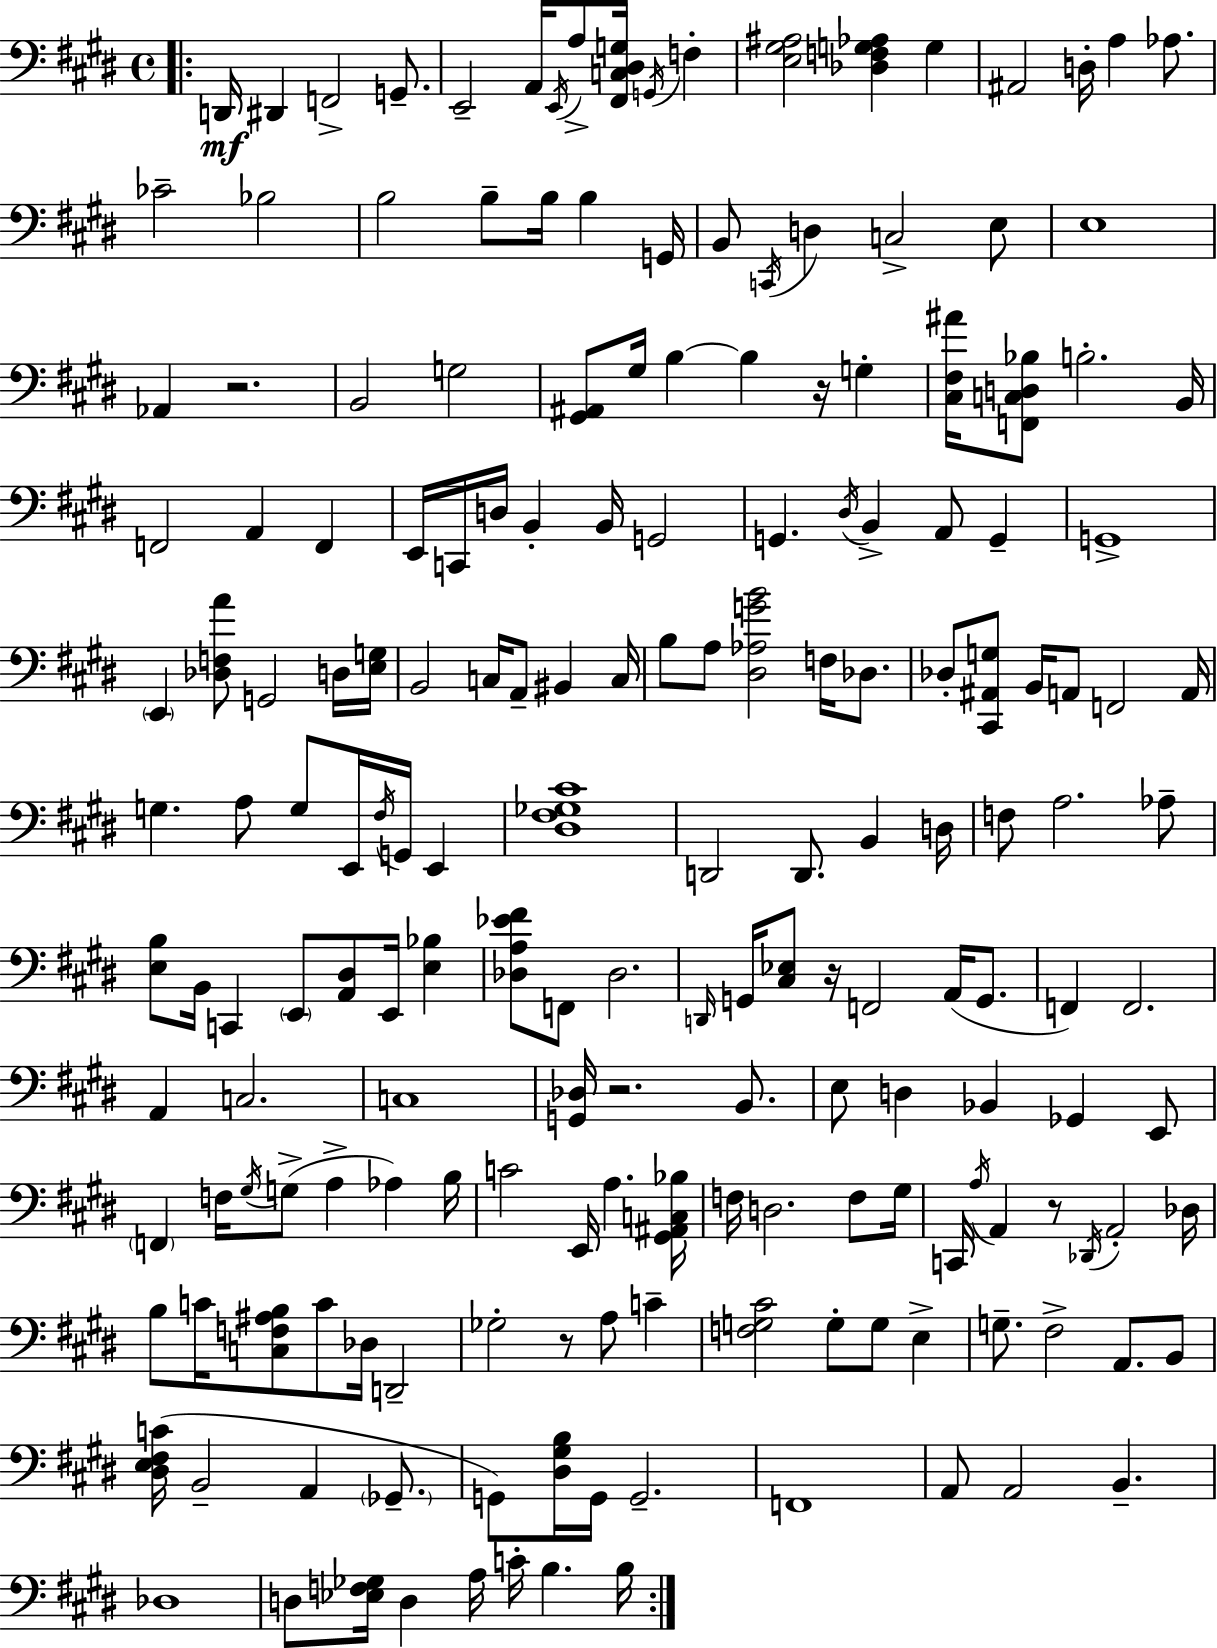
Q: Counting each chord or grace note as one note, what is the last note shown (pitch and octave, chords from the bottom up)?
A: B3